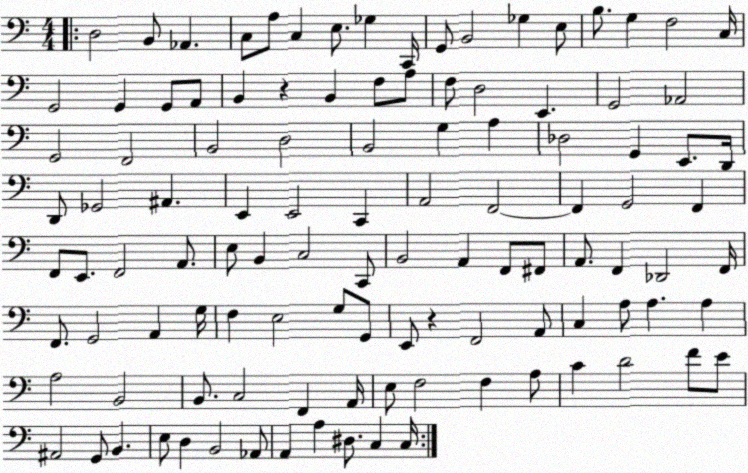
X:1
T:
M:4/4
L:1/8
K:C clef=bass
|: D,4 B,, _A,,3 | C, A, C,2 E,3/2 _G,2 C,,/2 | G,, B,,4 _G,2 E, | B,3/2 G,2 F,4 C,/2 |
G,,4 G,,2 G,, A,, | B,,2 z2 B,,2 F, A, | F, D,4 E,,3 | G,,4 _A,,4 |
G,,4 F,,4 | B,,4 D,4 | B,,4 G,2 A,2 | _D,4 G,,2 E,,3/2 =D,,/2 |
D,, _G,,4 ^A,,3 | E,,2 E,,4 C,,2 | A,,4 F,,4- | F,,2 G,,4 F,,2 |
F,, E,,3/2 F,,4 A,,3/2 | E, B,,2 C,4 C,, | B,,4 A,,2 F,, ^F,, | A,,3/2 F,,2 _D,,4 F,,/2 |
F,,3/2 G,,4 A,,2 G,/2 | F,2 E,4 G, G,, | E,, z2 F,,4 A,, | C,2 A, A,3 A,2 |
A,4 B,,4 | B,,3/2 C,4 F,,2 A,,/2 | E, F,4 F,2 A, | C2 D4 F E |
^A,,4 G,, B,,3 | E, D,2 B,,4 _A,, | A,,2 A,2 ^D,3/2 C,2 C,/2 :|